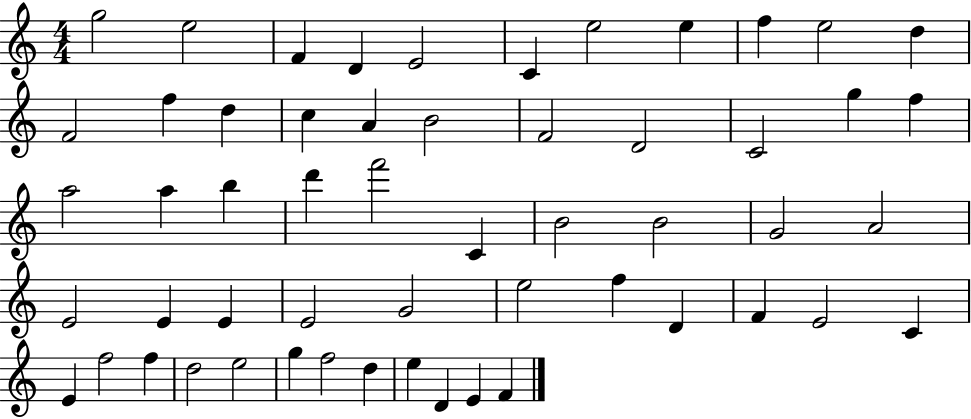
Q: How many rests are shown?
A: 0